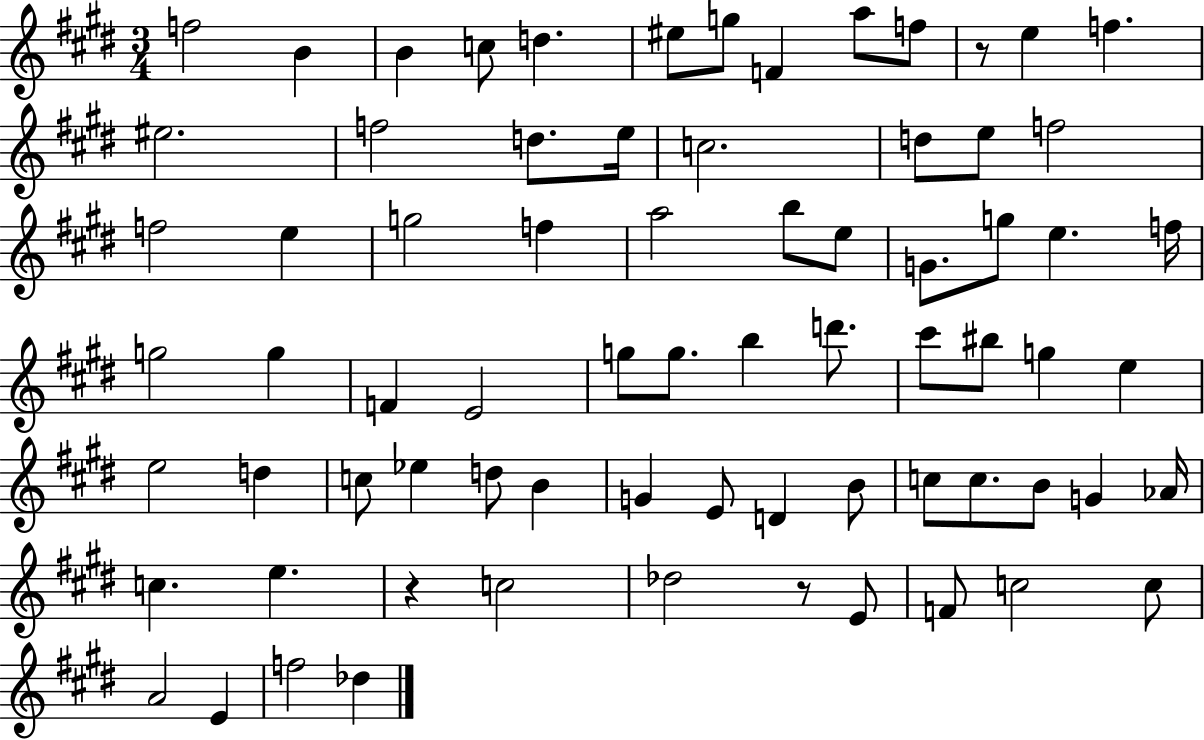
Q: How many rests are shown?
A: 3